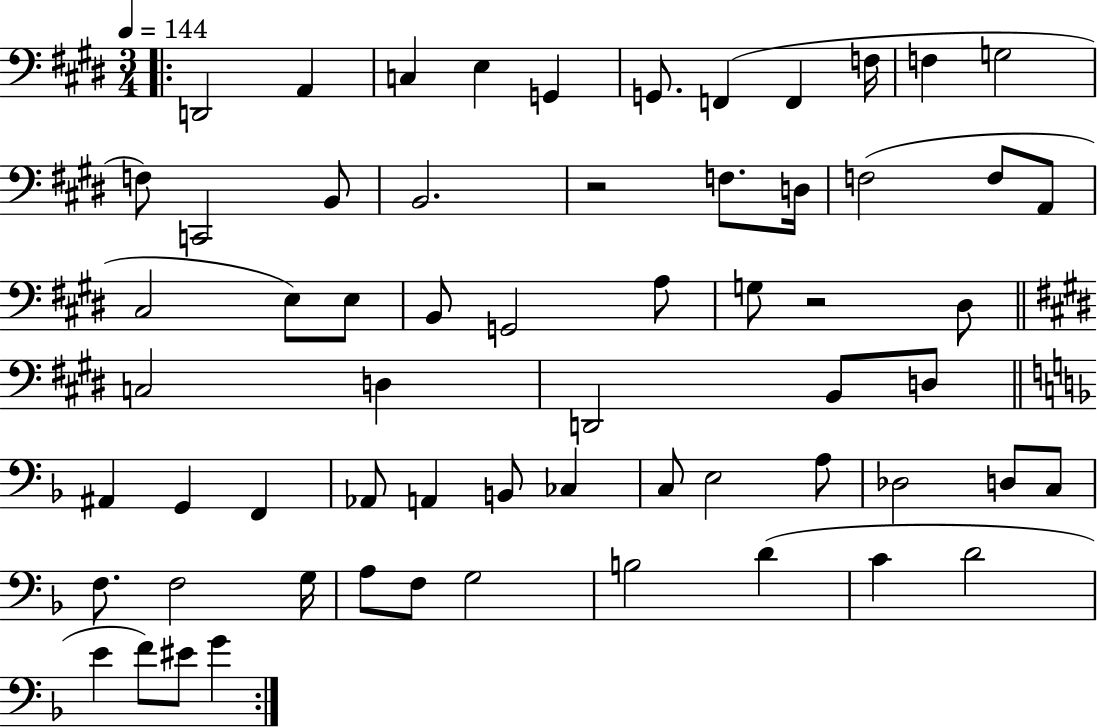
{
  \clef bass
  \numericTimeSignature
  \time 3/4
  \key e \major
  \tempo 4 = 144
  \repeat volta 2 { \bar ".|:" d,2 a,4 | c4 e4 g,4 | g,8. f,4( f,4 f16 | f4 g2 | \break f8) c,2 b,8 | b,2. | r2 f8. d16 | f2( f8 a,8 | \break cis2 e8) e8 | b,8 g,2 a8 | g8 r2 dis8 | \bar "||" \break \key e \major c2 d4 | d,2 b,8 d8 | \bar "||" \break \key f \major ais,4 g,4 f,4 | aes,8 a,4 b,8 ces4 | c8 e2 a8 | des2 d8 c8 | \break f8. f2 g16 | a8 f8 g2 | b2 d'4( | c'4 d'2 | \break e'4 f'8) eis'8 g'4 | }
}